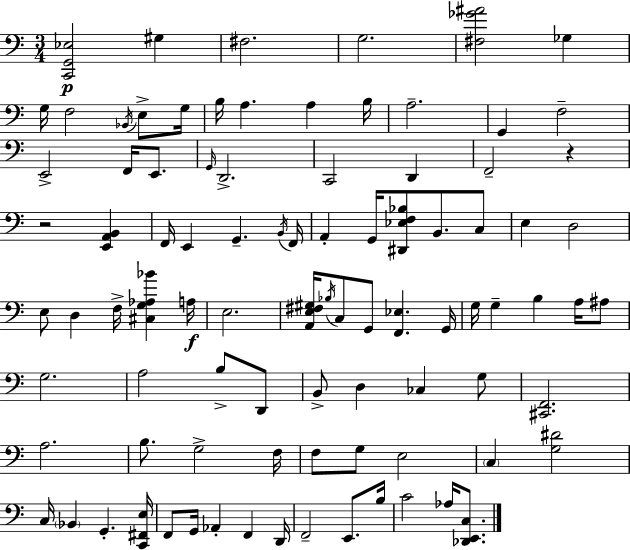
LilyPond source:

{
  \clef bass
  \numericTimeSignature
  \time 3/4
  \key a \minor
  <c, g, ees>2\p gis4 | fis2. | g2. | <fis ges' ais'>2 ges4 | \break g16 f2 \acciaccatura { bes,16 } e8-> g16 | b16 a4. a4 b16 | a2.-- | g,4 f2-- | \break e,2-> f,16 e,8. | \grace { g,16 } d,2.-> | c,2 d,4 | f,2-- r4 | \break r2 <e, a, b,>4 | f,16 e,4 g,4.-- \acciaccatura { b,16 } f,16 | a,4-. g,16 <dis, ees f bes>8 b,8. c8 | e4 d2 | \break e8 d4 f16-> <cis g aes bes'>4 a16\f | e2. | <a, e fis gis>16 \acciaccatura { bes16 } c8 g,8 <f, ees>4. g,16 | g16 g4-- b4 a16 ais8 | \break g2. | a2 b8-> d,8 | b,8-> d4 ces4 g8 | <cis, f,>2. | \break a2. | b8. g2-> f16 | f8 g8 e2 | \parenthesize c4 <g dis'>2 | \break c16 \parenthesize bes,4 g,4.-. <c, fis, e>16 | f,8 g,16 aes,4-. f,4 d,16 | f,2-- e,8. b16 | c'2 aes16 <des, e, c>8. | \break \bar "|."
}